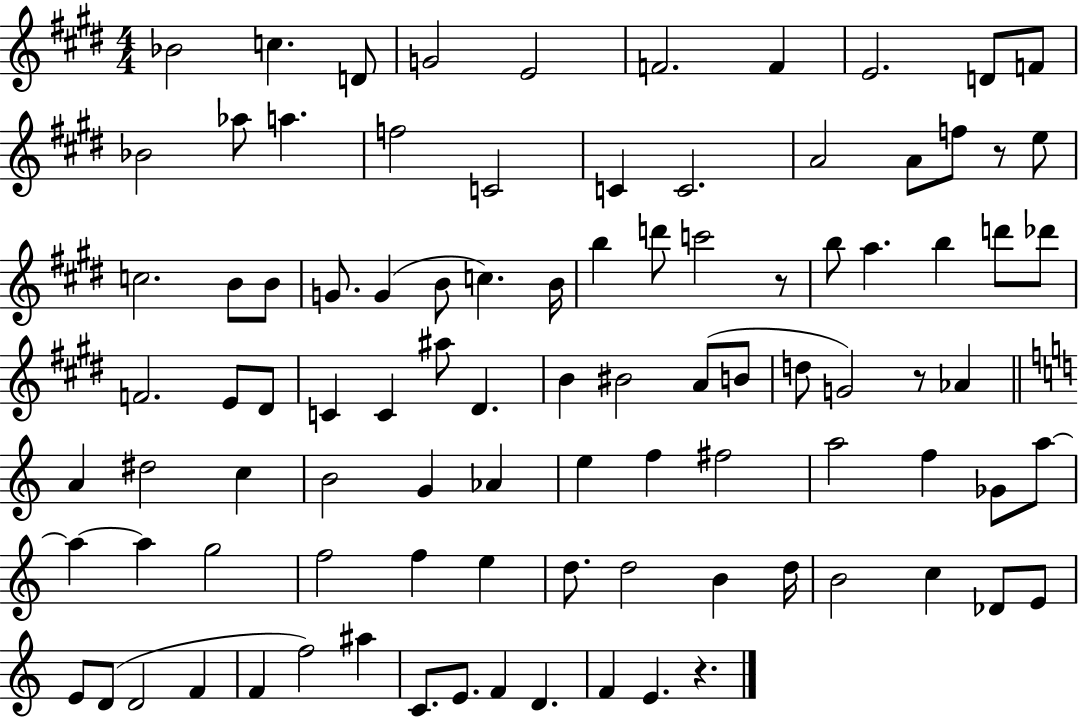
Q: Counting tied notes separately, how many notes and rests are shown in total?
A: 95